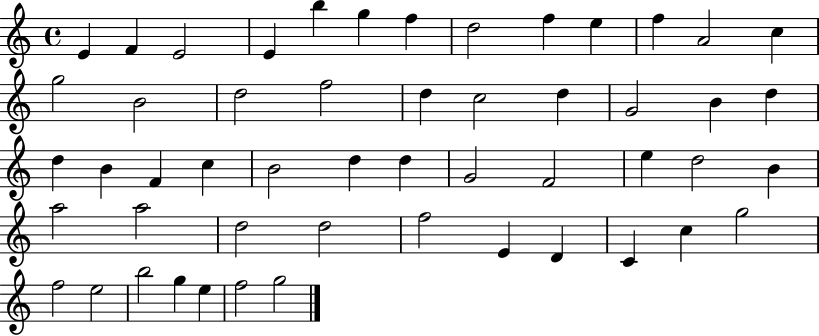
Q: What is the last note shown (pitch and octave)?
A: G5